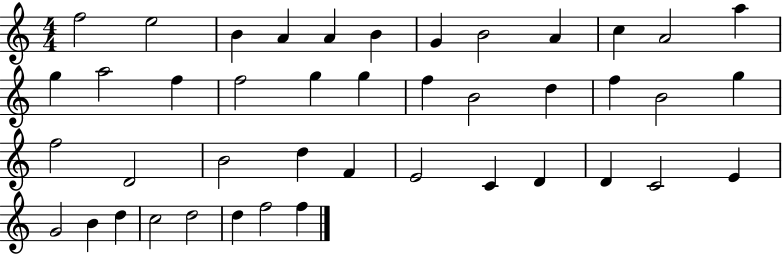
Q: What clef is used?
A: treble